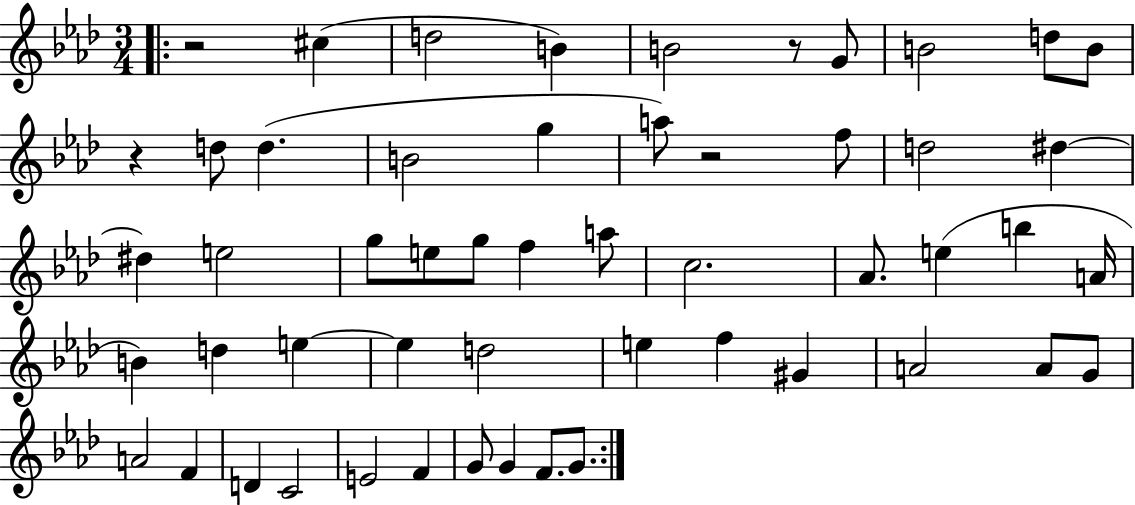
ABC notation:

X:1
T:
M:3/4
L:1/8
K:Ab
|: z4 (^c2 | =d4 =B2) | =B4 z G | =B4 =d =B |
z2 =d (=d3 | =B4 g2 | =a) z4 f | =d4 ^d2- |
^d2 =e4 | g =e g f2 =a | c6 | A3/2 (=e2 =b2 =A/2 |
=B2) =d2 =e2- | =e2 =d4 | =e2 f2 ^G2 | =A4 =A G |
=A4 F2 | =D2 C4 | =E4 F2 | G G2 F3/2 G3/2 :|